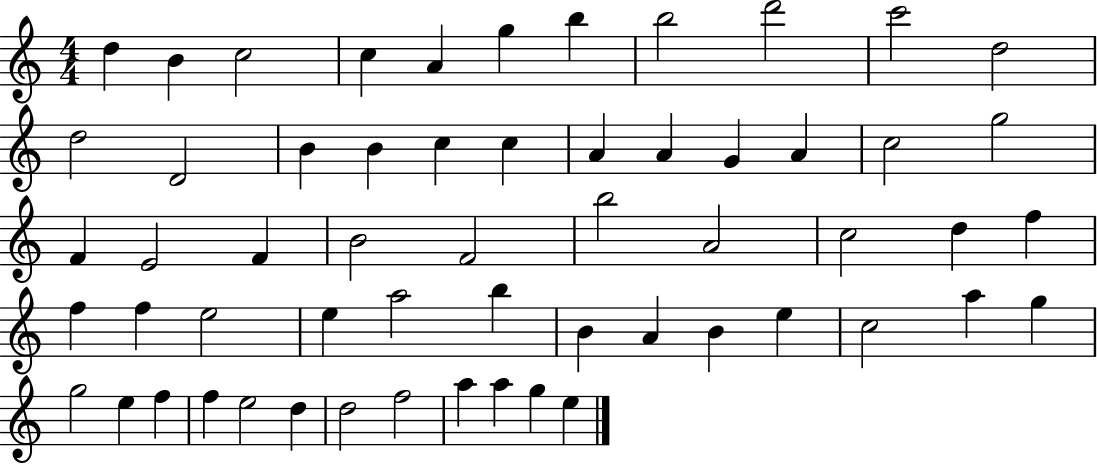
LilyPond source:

{
  \clef treble
  \numericTimeSignature
  \time 4/4
  \key c \major
  d''4 b'4 c''2 | c''4 a'4 g''4 b''4 | b''2 d'''2 | c'''2 d''2 | \break d''2 d'2 | b'4 b'4 c''4 c''4 | a'4 a'4 g'4 a'4 | c''2 g''2 | \break f'4 e'2 f'4 | b'2 f'2 | b''2 a'2 | c''2 d''4 f''4 | \break f''4 f''4 e''2 | e''4 a''2 b''4 | b'4 a'4 b'4 e''4 | c''2 a''4 g''4 | \break g''2 e''4 f''4 | f''4 e''2 d''4 | d''2 f''2 | a''4 a''4 g''4 e''4 | \break \bar "|."
}